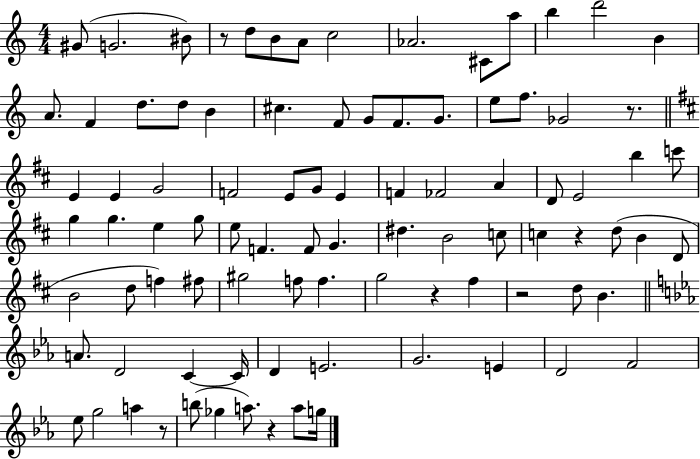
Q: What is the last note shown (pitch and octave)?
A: G5